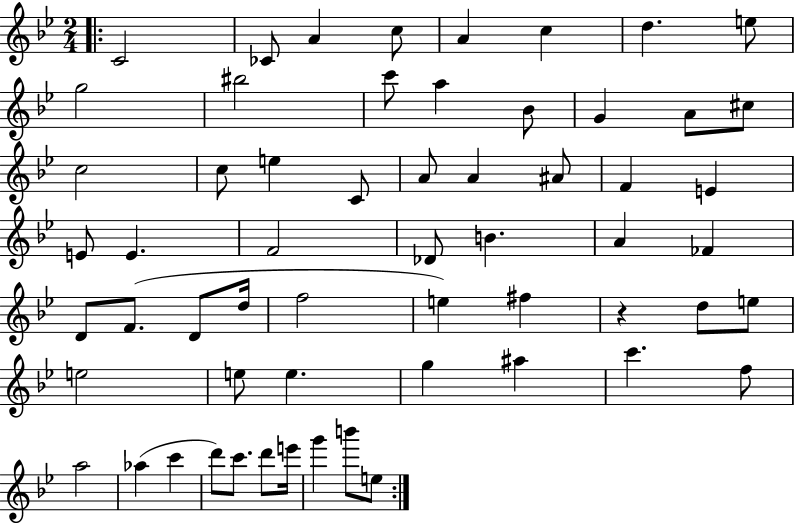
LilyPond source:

{
  \clef treble
  \numericTimeSignature
  \time 2/4
  \key bes \major
  \repeat volta 2 { \bar ".|:" c'2 | ces'8 a'4 c''8 | a'4 c''4 | d''4. e''8 | \break g''2 | bis''2 | c'''8 a''4 bes'8 | g'4 a'8 cis''8 | \break c''2 | c''8 e''4 c'8 | a'8 a'4 ais'8 | f'4 e'4 | \break e'8 e'4. | f'2 | des'8 b'4. | a'4 fes'4 | \break d'8 f'8.( d'8 d''16 | f''2 | e''4) fis''4 | r4 d''8 e''8 | \break e''2 | e''8 e''4. | g''4 ais''4 | c'''4. f''8 | \break a''2 | aes''4( c'''4 | d'''8) c'''8. d'''8 e'''16 | g'''4 b'''8 e''8 | \break }
}